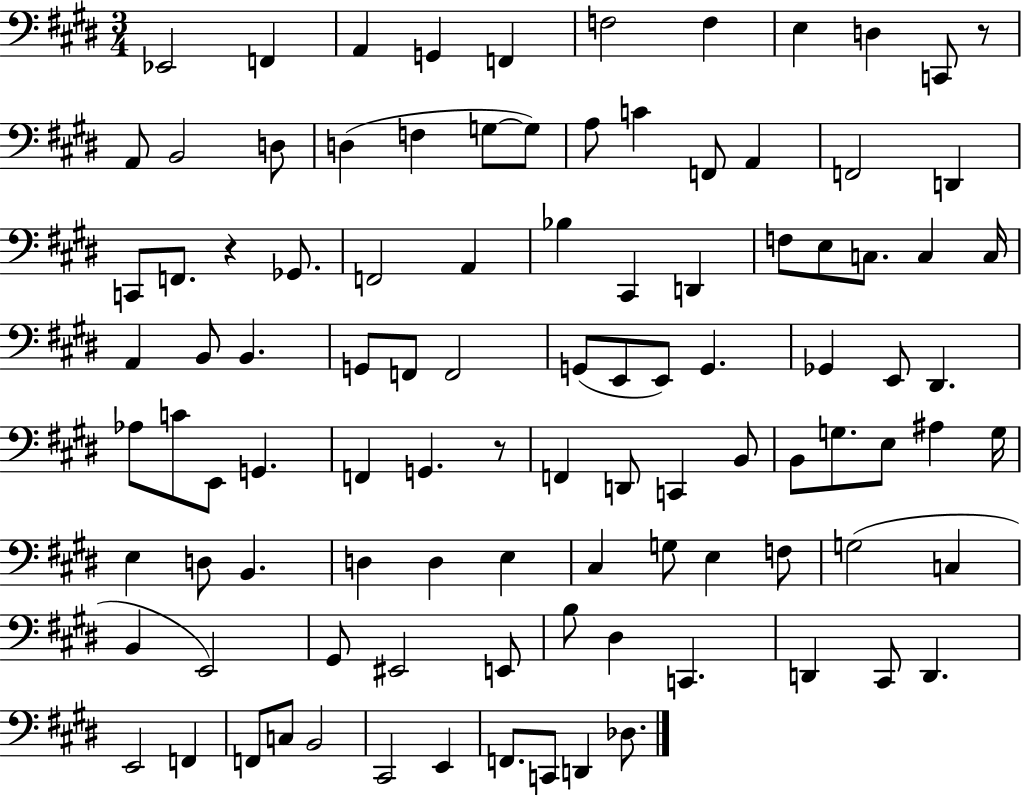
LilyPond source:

{
  \clef bass
  \numericTimeSignature
  \time 3/4
  \key e \major
  ees,2 f,4 | a,4 g,4 f,4 | f2 f4 | e4 d4 c,8 r8 | \break a,8 b,2 d8 | d4( f4 g8~ g8) | a8 c'4 f,8 a,4 | f,2 d,4 | \break c,8 f,8. r4 ges,8. | f,2 a,4 | bes4 cis,4 d,4 | f8 e8 c8. c4 c16 | \break a,4 b,8 b,4. | g,8 f,8 f,2 | g,8( e,8 e,8) g,4. | ges,4 e,8 dis,4. | \break aes8 c'8 e,8 g,4. | f,4 g,4. r8 | f,4 d,8 c,4 b,8 | b,8 g8. e8 ais4 g16 | \break e4 d8 b,4. | d4 d4 e4 | cis4 g8 e4 f8 | g2( c4 | \break b,4 e,2) | gis,8 eis,2 e,8 | b8 dis4 c,4. | d,4 cis,8 d,4. | \break e,2 f,4 | f,8 c8 b,2 | cis,2 e,4 | f,8. c,8 d,4 des8. | \break \bar "|."
}